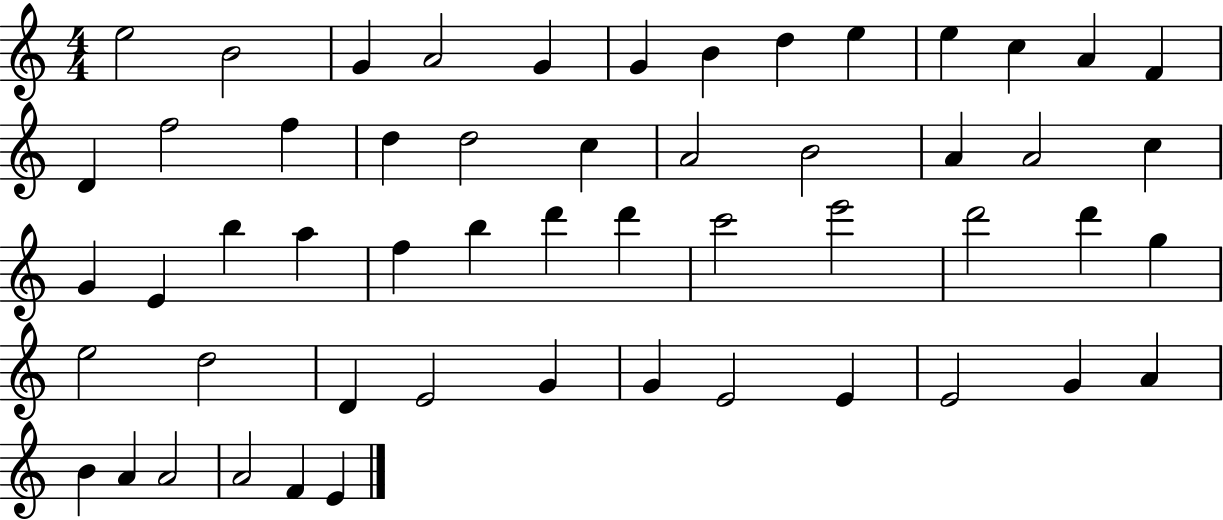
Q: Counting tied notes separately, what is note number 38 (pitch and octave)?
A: E5